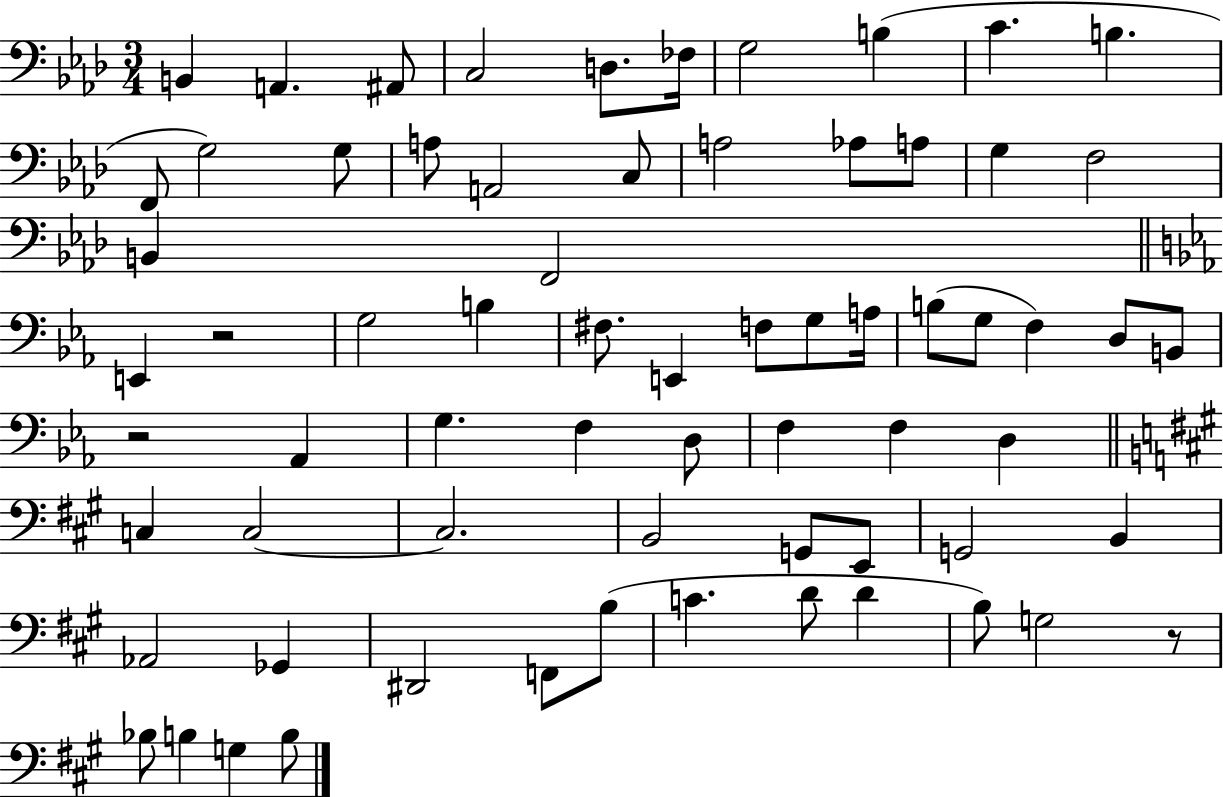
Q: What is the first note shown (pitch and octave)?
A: B2